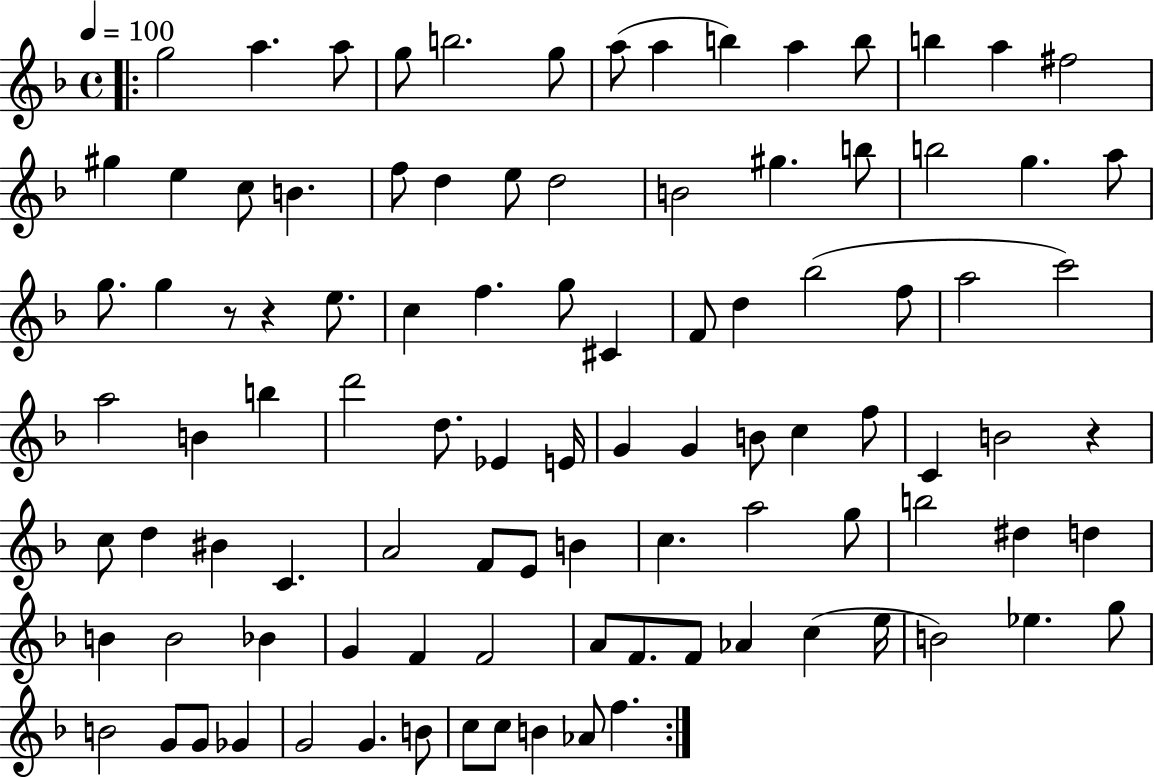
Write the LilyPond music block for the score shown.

{
  \clef treble
  \time 4/4
  \defaultTimeSignature
  \key f \major
  \tempo 4 = 100
  \repeat volta 2 { \bar ".|:" g''2 a''4. a''8 | g''8 b''2. g''8 | a''8( a''4 b''4) a''4 b''8 | b''4 a''4 fis''2 | \break gis''4 e''4 c''8 b'4. | f''8 d''4 e''8 d''2 | b'2 gis''4. b''8 | b''2 g''4. a''8 | \break g''8. g''4 r8 r4 e''8. | c''4 f''4. g''8 cis'4 | f'8 d''4 bes''2( f''8 | a''2 c'''2) | \break a''2 b'4 b''4 | d'''2 d''8. ees'4 e'16 | g'4 g'4 b'8 c''4 f''8 | c'4 b'2 r4 | \break c''8 d''4 bis'4 c'4. | a'2 f'8 e'8 b'4 | c''4. a''2 g''8 | b''2 dis''4 d''4 | \break b'4 b'2 bes'4 | g'4 f'4 f'2 | a'8 f'8. f'8 aes'4 c''4( e''16 | b'2) ees''4. g''8 | \break b'2 g'8 g'8 ges'4 | g'2 g'4. b'8 | c''8 c''8 b'4 aes'8 f''4. | }
}